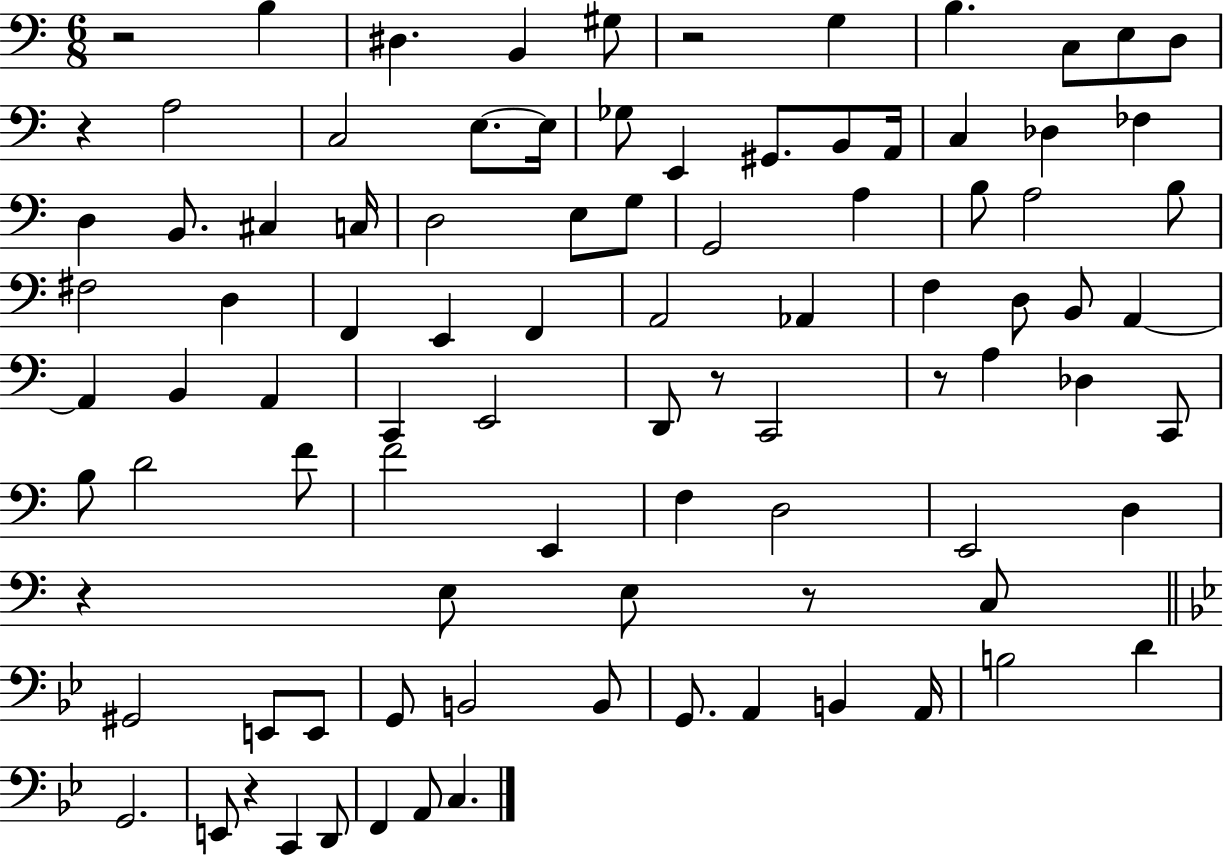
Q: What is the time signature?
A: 6/8